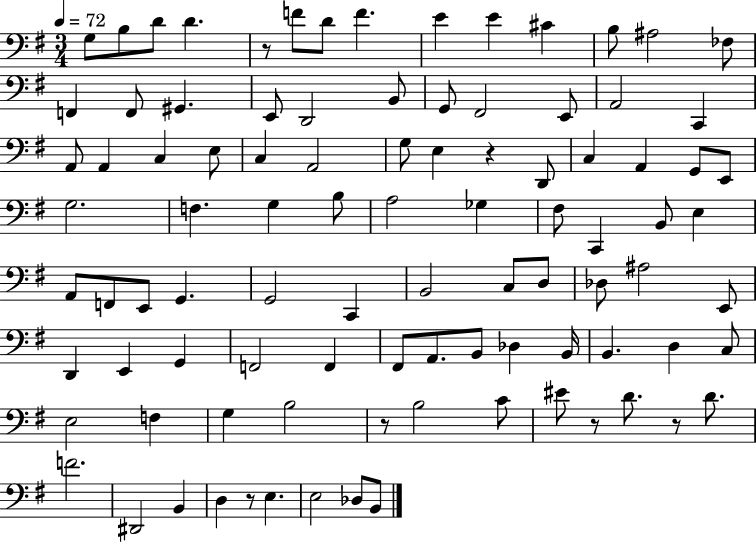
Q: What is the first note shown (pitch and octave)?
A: G3